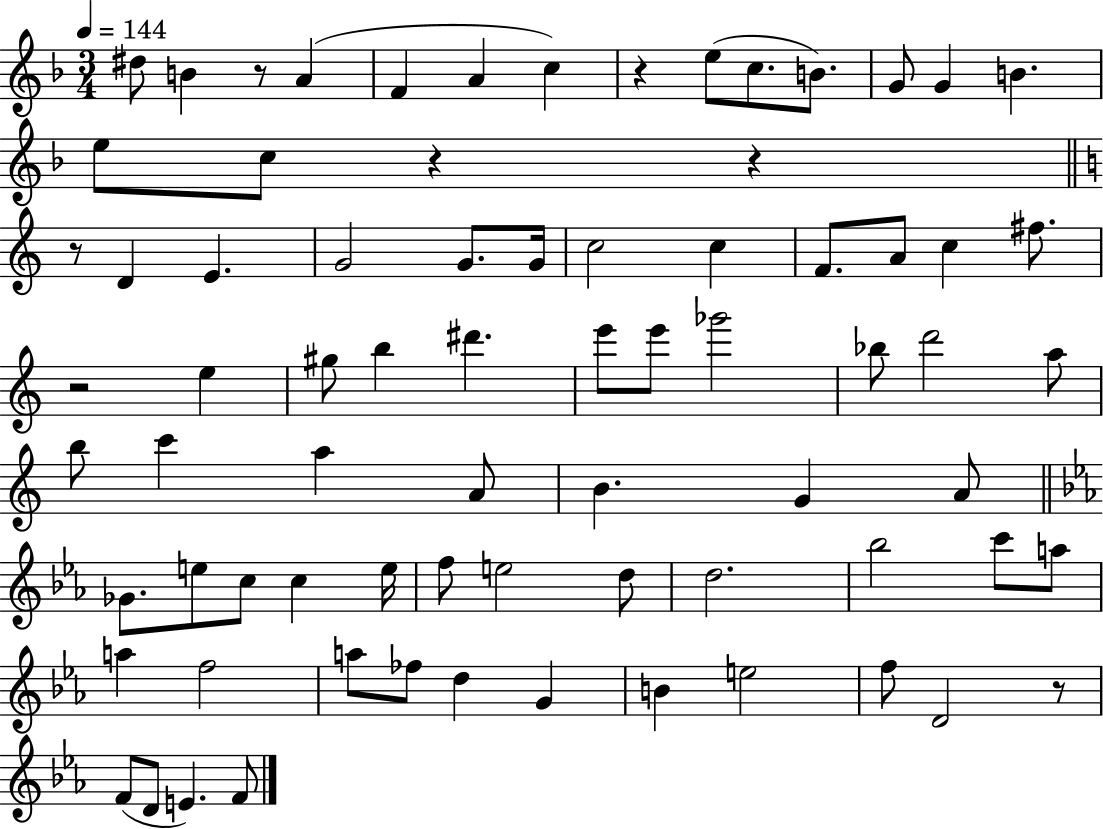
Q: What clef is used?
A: treble